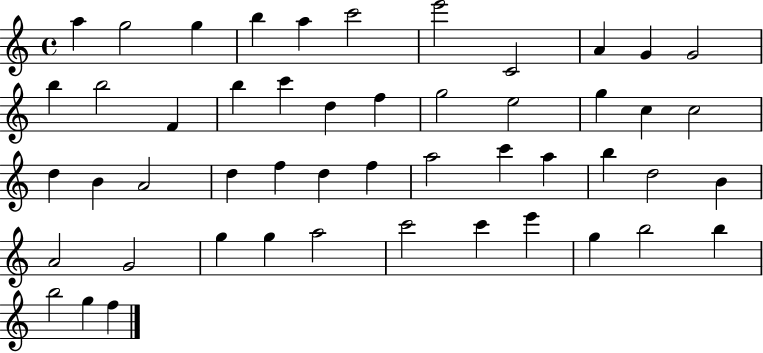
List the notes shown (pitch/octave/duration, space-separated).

A5/q G5/h G5/q B5/q A5/q C6/h E6/h C4/h A4/q G4/q G4/h B5/q B5/h F4/q B5/q C6/q D5/q F5/q G5/h E5/h G5/q C5/q C5/h D5/q B4/q A4/h D5/q F5/q D5/q F5/q A5/h C6/q A5/q B5/q D5/h B4/q A4/h G4/h G5/q G5/q A5/h C6/h C6/q E6/q G5/q B5/h B5/q B5/h G5/q F5/q